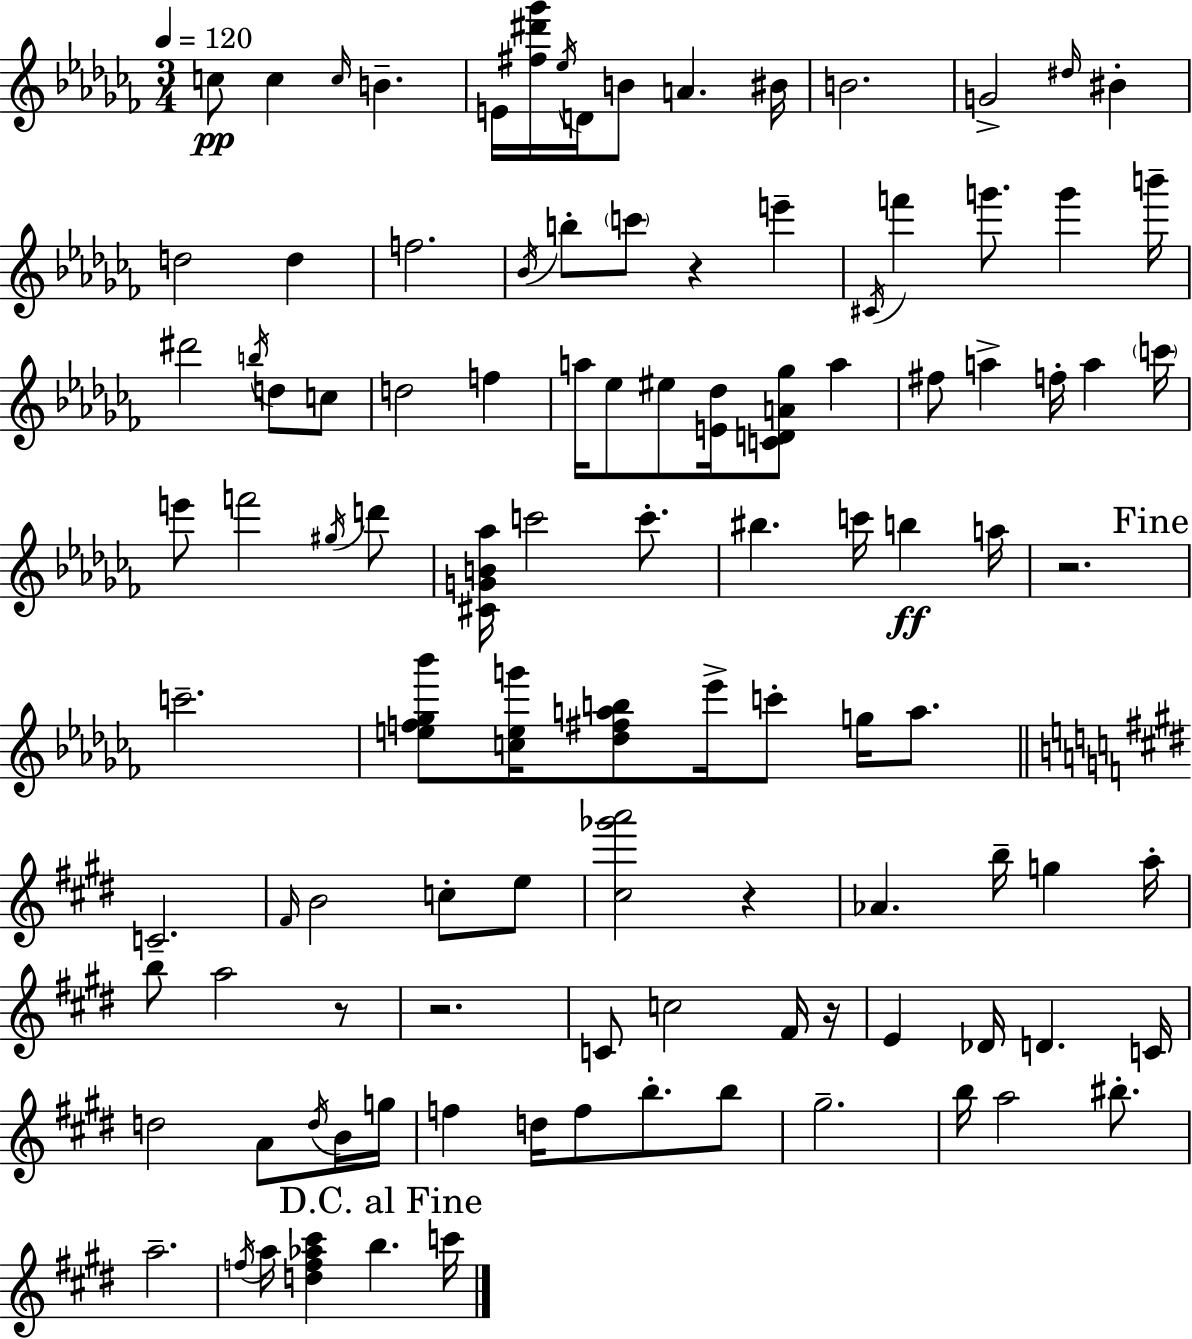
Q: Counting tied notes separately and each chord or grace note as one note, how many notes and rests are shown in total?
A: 108